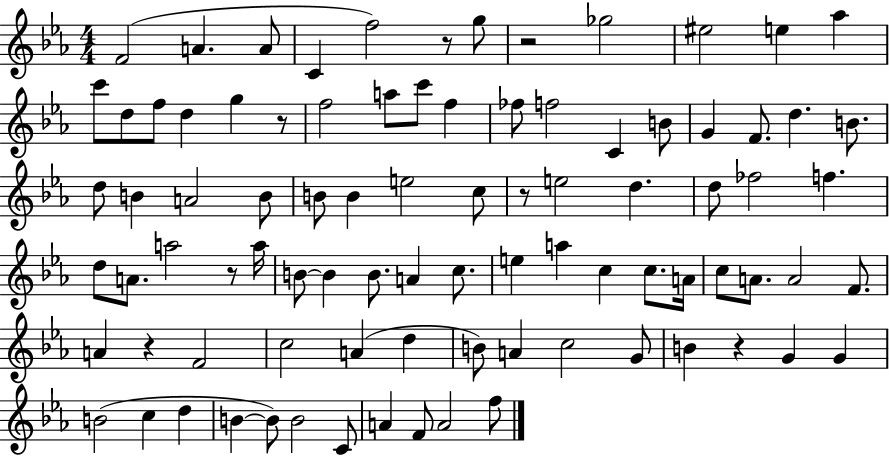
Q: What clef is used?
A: treble